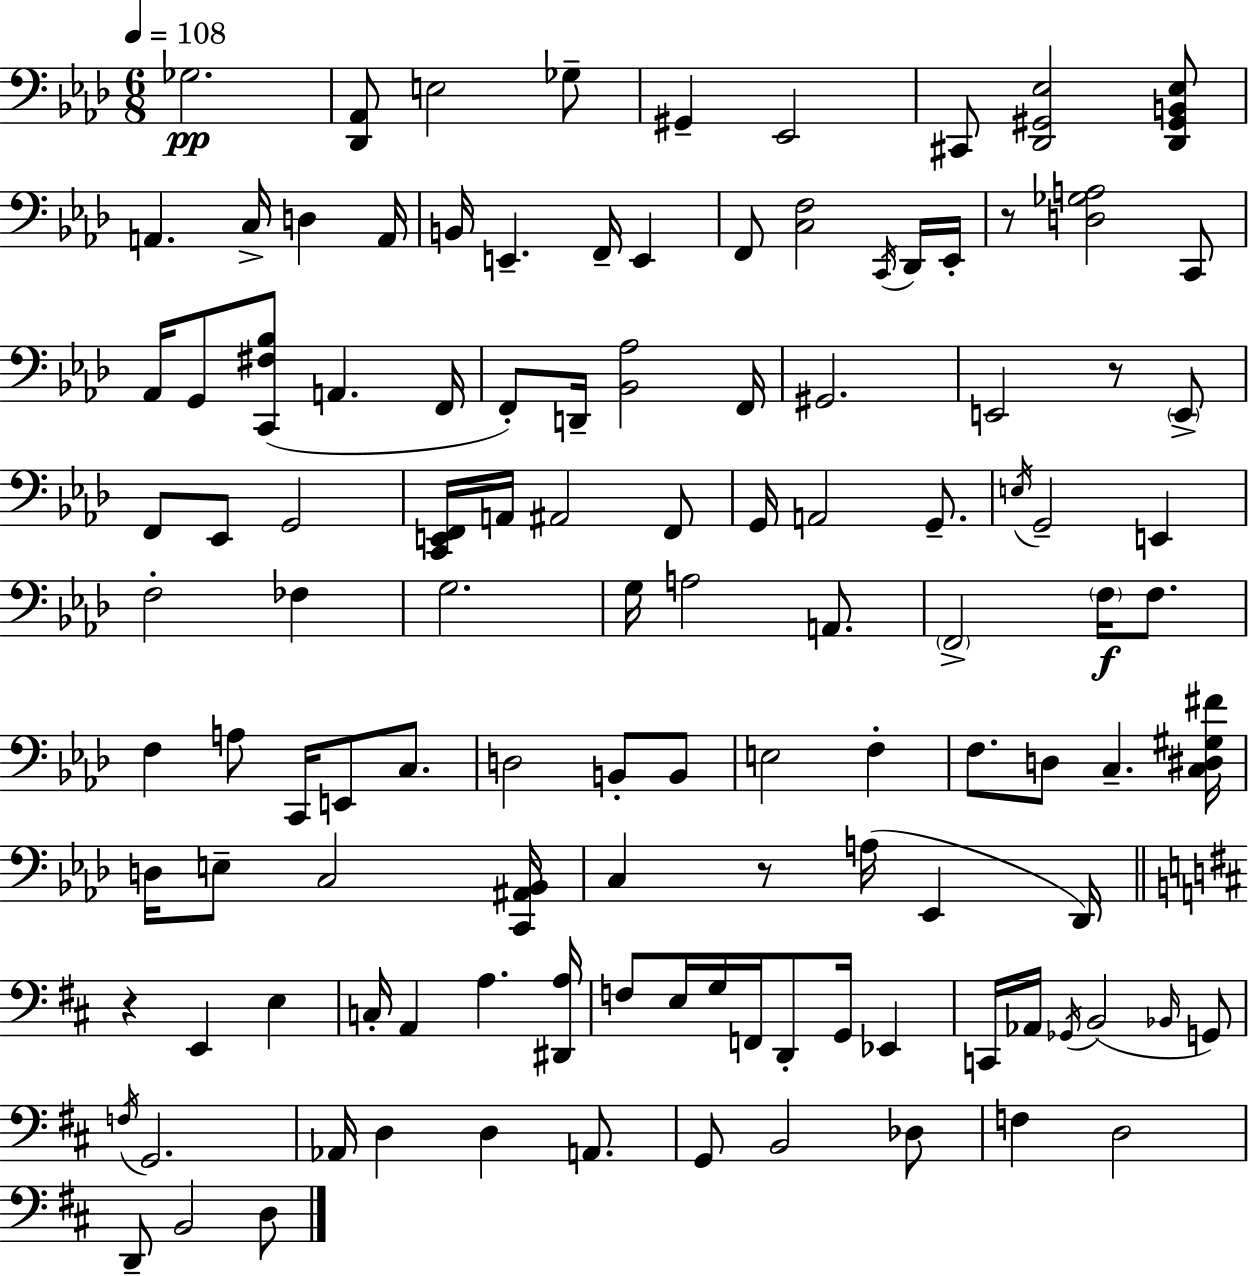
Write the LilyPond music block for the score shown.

{
  \clef bass
  \numericTimeSignature
  \time 6/8
  \key f \minor
  \tempo 4 = 108
  ges2.\pp | <des, aes,>8 e2 ges8-- | gis,4-- ees,2 | cis,8 <des, gis, ees>2 <des, gis, b, ees>8 | \break a,4. c16-> d4 a,16 | b,16 e,4.-- f,16-- e,4 | f,8 <c f>2 \acciaccatura { c,16 } des,16 ees,16-. | r8 <d ges a>2 c,8 | \break aes,16 g,8 <c, fis bes>8( a,4. f,16 | f,8-.) d,16-- <bes, aes>2 f,16 | gis,2. | e,2 r8 \parenthesize e,8-> | \break f,8 ees,8 g,2 | <c, e, f,>16 a,16 ais,2 f,8 | g,16 a,2 g,8.-- | \acciaccatura { e16 } g,2-- e,4 | \break f2-. fes4 | g2. | g16 a2 a,8. | \parenthesize f,2-> \parenthesize f16\f f8. | \break f4 a8 c,16 e,8 c8. | d2 b,8-. b,8 | e2 f4-. | f8. d8 c4.-- <c dis gis fis'>16 | \break d16 e8-- c2 <c, ais, bes,>16 | c4 r8 a16( ees,4 des,16) | \bar "||" \break \key d \major r4 e,4 e4 | c16-. a,4 a4. <dis, a>16 | f8 e16 g16 f,16 d,8-. g,16 ees,4 | c,16 aes,16 \acciaccatura { ges,16 }( b,2 \grace { bes,16 }) g,8 | \break \acciaccatura { f16 } g,2. | aes,16 d4 d4 a,8. | g,8 b,2 des8 | f4 d2 | \break d,8-- b,2 d8 | \bar "|."
}